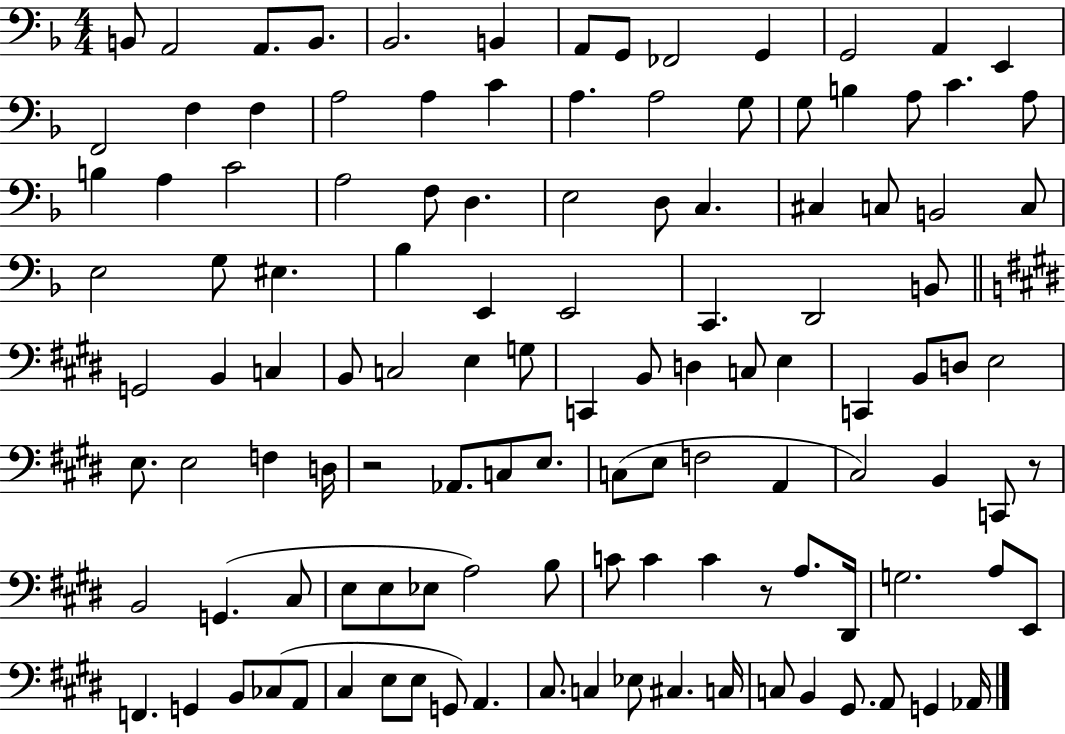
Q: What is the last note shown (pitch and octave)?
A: Ab2